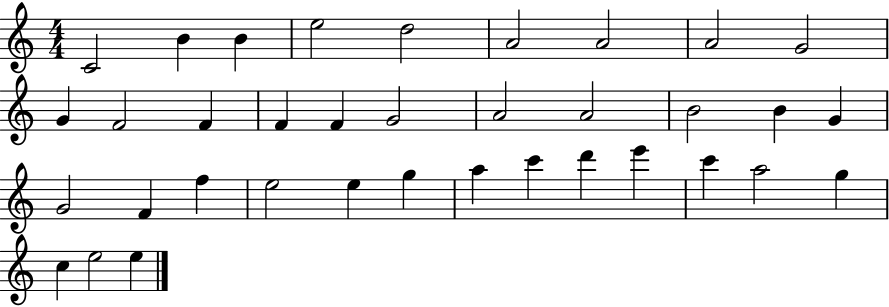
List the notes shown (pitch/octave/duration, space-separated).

C4/h B4/q B4/q E5/h D5/h A4/h A4/h A4/h G4/h G4/q F4/h F4/q F4/q F4/q G4/h A4/h A4/h B4/h B4/q G4/q G4/h F4/q F5/q E5/h E5/q G5/q A5/q C6/q D6/q E6/q C6/q A5/h G5/q C5/q E5/h E5/q